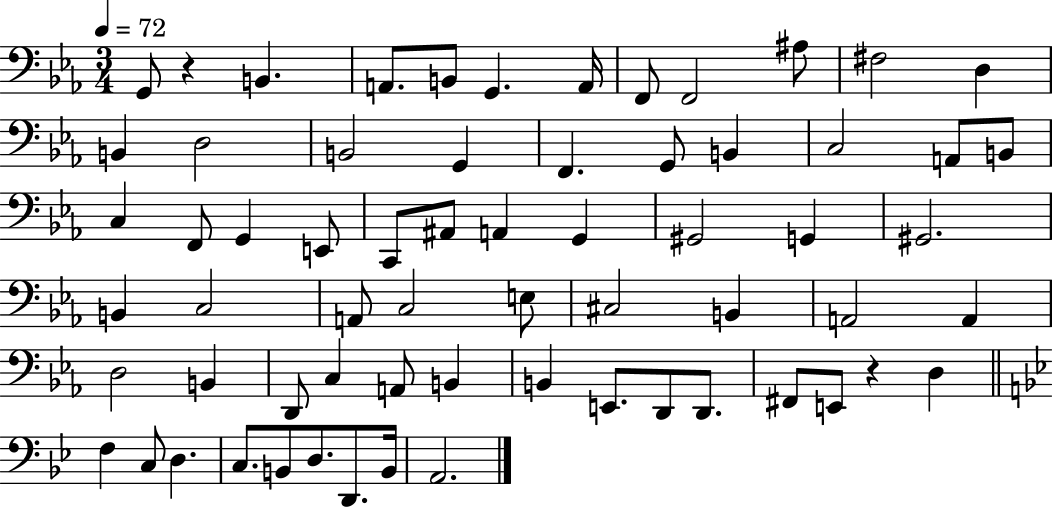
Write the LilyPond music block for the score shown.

{
  \clef bass
  \numericTimeSignature
  \time 3/4
  \key ees \major
  \tempo 4 = 72
  g,8 r4 b,4. | a,8. b,8 g,4. a,16 | f,8 f,2 ais8 | fis2 d4 | \break b,4 d2 | b,2 g,4 | f,4. g,8 b,4 | c2 a,8 b,8 | \break c4 f,8 g,4 e,8 | c,8 ais,8 a,4 g,4 | gis,2 g,4 | gis,2. | \break b,4 c2 | a,8 c2 e8 | cis2 b,4 | a,2 a,4 | \break d2 b,4 | d,8 c4 a,8 b,4 | b,4 e,8. d,8 d,8. | fis,8 e,8 r4 d4 | \break \bar "||" \break \key bes \major f4 c8 d4. | c8. b,8 d8. d,8. b,16 | a,2. | \bar "|."
}